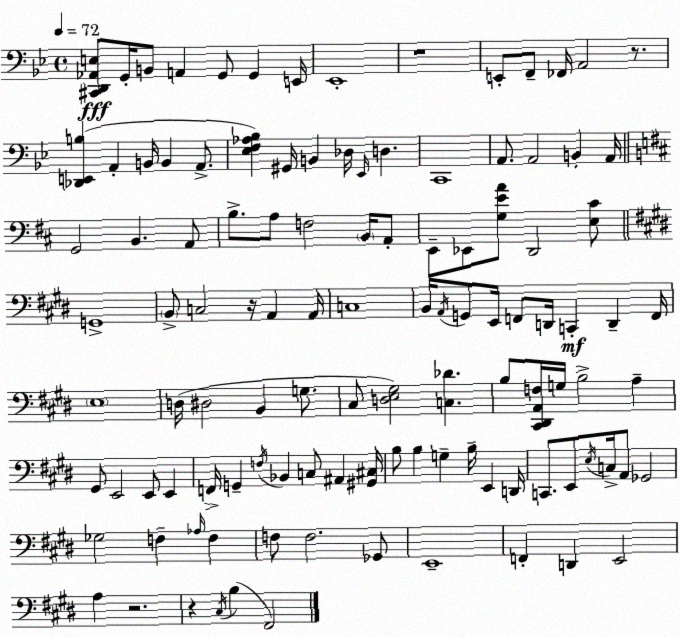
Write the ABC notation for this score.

X:1
T:
M:C
L:1/8
Q:1/4=72
K:Gm clef=bass
!fff![^C,,D,,_A,,=E,] .G,,/2 =B,, =A,,2 G,, G,,2 =E,,/2 | .E,,8 | z8 | .=E,, !tenuto!F,, _F,,/2 A,,4 z3/2 |
([_D,,=E,,=B,]2 .A,,2 =B,,/2 =B,,2 !accent!A,,3/2 | [E,F,_A,B,]2) ^G,,/2 =B,,2 _D,/2 {E,,/2} =D,3 | C,,8 | A,,3/2 A,,4 .=B,,2 A,,/2 ||
K:D clef=bass
G,,4 B,,3 A,, | !accent!B,3/2 A, =F,4 B,,/2 .A,, | !tenuto!E,, _E,, [G,=EA] D,,4 [=E,C] ||
K:E clef=bass
!accent!=G,,8 | !accent!B,, =C,4 z/2 A,,2 A,,/2 | =C,8 | B,,/2 {/A,,/2} =G,, E,,/2 =F,, =D,,/2 !mf!.=C,,2 !tenuto!=D,,2 =F,,/2 |
E,8 | (=D,/2 ^D,4 B,,2 =G,3/2 | C, [=D,E,G,]4) [=C,_D]3 | B, [C,,D,,A,,=F,]/2 =G,/2 !accent!B,4 !tenuto!A,2 |
G,, E,,4 E,, E,,2 | !accent!=F,,/2 !tenuto!=G,,2 {/=F,/2} _B,,2 =C, ^A,,2 [^G,,^C,]/2 | B, B,2 !tenuto!=G,2 !tenuto!B,/2 E,,2 =D,,/2 | =C,,3/2 E,, {/E,/2} !accent!=C,/2 A,, _G,,4 |
_G,4 !tenuto!=F,2 {_A,/2} =F,2 | =F, =F,6 _G,, | !tenuto!E,,8 | .=F,,2 =D,,2 E,,4 |
A,2 z6 | z2 {/C,/2} (B,2 F,,4) |]